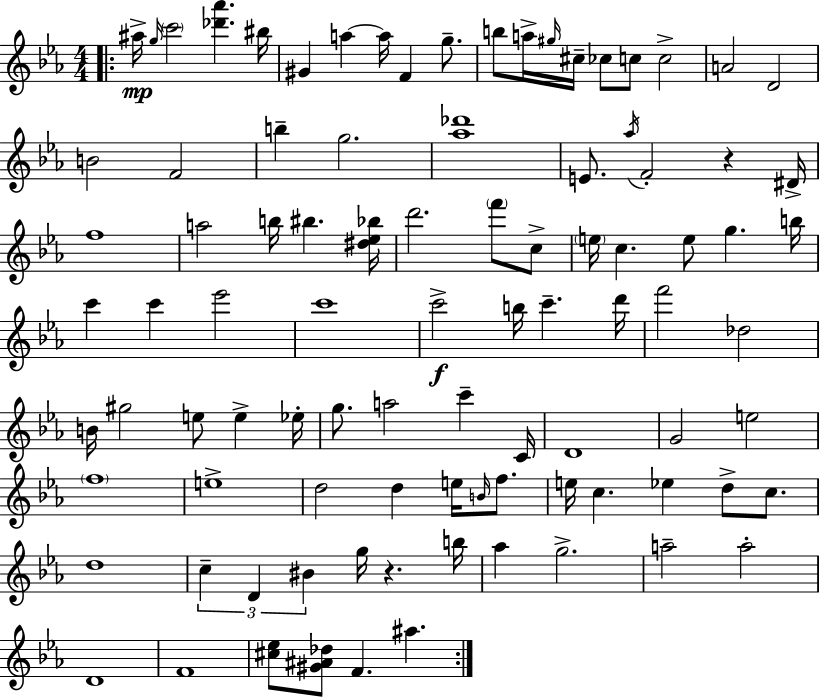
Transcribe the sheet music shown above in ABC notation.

X:1
T:
M:4/4
L:1/8
K:Eb
|: !mp!!accent!^a/2 {g/2} c'4 [_d'_a']3 ^b/2 | ^G2 =a2- =a/2 F2 !tenuto!=g3/2 | =b !accent!=a/2 {^g/2} !tenuto!^c/2 _c =c !accent!=c4 | =A4 D4 |
=B4 F4 | !tenuto!=b2 g6 | [a_d']8 | =E3/2 {/a/2} .F4 z2 !accent!^D/2 |
f8 | =a4 =b/2 ^b3 [^de_b]/2 | d'6 f' !accent!c | =e/2 c3 =e g3 =b/2 |
c'2 c'2 e'4 | c'8 | !f!!accent!c'4 =b/2 !tenuto!c'3 d'/2 | f'4 _d4 |
=B/2 ^g4 =e !accent!=e2 ._e/2 | g3/2 =a4 !tenuto!c'2 C/2 | D8 | G4 =e4 |
f8 | !accent!=e8 | d4 d2 =e/2 {=B/2} f3/2 | =e/2 c3 _e2 !accent!d c3/2 |
d8 | (3!tenuto!c2 D2 ^B2 g/2 z3 =b/2 | a2 !accent!g6 | !tenuto!=a4 .=a4 |
D8 | F8 | [^ce] [^G^A_d] F3 ^a3 :|